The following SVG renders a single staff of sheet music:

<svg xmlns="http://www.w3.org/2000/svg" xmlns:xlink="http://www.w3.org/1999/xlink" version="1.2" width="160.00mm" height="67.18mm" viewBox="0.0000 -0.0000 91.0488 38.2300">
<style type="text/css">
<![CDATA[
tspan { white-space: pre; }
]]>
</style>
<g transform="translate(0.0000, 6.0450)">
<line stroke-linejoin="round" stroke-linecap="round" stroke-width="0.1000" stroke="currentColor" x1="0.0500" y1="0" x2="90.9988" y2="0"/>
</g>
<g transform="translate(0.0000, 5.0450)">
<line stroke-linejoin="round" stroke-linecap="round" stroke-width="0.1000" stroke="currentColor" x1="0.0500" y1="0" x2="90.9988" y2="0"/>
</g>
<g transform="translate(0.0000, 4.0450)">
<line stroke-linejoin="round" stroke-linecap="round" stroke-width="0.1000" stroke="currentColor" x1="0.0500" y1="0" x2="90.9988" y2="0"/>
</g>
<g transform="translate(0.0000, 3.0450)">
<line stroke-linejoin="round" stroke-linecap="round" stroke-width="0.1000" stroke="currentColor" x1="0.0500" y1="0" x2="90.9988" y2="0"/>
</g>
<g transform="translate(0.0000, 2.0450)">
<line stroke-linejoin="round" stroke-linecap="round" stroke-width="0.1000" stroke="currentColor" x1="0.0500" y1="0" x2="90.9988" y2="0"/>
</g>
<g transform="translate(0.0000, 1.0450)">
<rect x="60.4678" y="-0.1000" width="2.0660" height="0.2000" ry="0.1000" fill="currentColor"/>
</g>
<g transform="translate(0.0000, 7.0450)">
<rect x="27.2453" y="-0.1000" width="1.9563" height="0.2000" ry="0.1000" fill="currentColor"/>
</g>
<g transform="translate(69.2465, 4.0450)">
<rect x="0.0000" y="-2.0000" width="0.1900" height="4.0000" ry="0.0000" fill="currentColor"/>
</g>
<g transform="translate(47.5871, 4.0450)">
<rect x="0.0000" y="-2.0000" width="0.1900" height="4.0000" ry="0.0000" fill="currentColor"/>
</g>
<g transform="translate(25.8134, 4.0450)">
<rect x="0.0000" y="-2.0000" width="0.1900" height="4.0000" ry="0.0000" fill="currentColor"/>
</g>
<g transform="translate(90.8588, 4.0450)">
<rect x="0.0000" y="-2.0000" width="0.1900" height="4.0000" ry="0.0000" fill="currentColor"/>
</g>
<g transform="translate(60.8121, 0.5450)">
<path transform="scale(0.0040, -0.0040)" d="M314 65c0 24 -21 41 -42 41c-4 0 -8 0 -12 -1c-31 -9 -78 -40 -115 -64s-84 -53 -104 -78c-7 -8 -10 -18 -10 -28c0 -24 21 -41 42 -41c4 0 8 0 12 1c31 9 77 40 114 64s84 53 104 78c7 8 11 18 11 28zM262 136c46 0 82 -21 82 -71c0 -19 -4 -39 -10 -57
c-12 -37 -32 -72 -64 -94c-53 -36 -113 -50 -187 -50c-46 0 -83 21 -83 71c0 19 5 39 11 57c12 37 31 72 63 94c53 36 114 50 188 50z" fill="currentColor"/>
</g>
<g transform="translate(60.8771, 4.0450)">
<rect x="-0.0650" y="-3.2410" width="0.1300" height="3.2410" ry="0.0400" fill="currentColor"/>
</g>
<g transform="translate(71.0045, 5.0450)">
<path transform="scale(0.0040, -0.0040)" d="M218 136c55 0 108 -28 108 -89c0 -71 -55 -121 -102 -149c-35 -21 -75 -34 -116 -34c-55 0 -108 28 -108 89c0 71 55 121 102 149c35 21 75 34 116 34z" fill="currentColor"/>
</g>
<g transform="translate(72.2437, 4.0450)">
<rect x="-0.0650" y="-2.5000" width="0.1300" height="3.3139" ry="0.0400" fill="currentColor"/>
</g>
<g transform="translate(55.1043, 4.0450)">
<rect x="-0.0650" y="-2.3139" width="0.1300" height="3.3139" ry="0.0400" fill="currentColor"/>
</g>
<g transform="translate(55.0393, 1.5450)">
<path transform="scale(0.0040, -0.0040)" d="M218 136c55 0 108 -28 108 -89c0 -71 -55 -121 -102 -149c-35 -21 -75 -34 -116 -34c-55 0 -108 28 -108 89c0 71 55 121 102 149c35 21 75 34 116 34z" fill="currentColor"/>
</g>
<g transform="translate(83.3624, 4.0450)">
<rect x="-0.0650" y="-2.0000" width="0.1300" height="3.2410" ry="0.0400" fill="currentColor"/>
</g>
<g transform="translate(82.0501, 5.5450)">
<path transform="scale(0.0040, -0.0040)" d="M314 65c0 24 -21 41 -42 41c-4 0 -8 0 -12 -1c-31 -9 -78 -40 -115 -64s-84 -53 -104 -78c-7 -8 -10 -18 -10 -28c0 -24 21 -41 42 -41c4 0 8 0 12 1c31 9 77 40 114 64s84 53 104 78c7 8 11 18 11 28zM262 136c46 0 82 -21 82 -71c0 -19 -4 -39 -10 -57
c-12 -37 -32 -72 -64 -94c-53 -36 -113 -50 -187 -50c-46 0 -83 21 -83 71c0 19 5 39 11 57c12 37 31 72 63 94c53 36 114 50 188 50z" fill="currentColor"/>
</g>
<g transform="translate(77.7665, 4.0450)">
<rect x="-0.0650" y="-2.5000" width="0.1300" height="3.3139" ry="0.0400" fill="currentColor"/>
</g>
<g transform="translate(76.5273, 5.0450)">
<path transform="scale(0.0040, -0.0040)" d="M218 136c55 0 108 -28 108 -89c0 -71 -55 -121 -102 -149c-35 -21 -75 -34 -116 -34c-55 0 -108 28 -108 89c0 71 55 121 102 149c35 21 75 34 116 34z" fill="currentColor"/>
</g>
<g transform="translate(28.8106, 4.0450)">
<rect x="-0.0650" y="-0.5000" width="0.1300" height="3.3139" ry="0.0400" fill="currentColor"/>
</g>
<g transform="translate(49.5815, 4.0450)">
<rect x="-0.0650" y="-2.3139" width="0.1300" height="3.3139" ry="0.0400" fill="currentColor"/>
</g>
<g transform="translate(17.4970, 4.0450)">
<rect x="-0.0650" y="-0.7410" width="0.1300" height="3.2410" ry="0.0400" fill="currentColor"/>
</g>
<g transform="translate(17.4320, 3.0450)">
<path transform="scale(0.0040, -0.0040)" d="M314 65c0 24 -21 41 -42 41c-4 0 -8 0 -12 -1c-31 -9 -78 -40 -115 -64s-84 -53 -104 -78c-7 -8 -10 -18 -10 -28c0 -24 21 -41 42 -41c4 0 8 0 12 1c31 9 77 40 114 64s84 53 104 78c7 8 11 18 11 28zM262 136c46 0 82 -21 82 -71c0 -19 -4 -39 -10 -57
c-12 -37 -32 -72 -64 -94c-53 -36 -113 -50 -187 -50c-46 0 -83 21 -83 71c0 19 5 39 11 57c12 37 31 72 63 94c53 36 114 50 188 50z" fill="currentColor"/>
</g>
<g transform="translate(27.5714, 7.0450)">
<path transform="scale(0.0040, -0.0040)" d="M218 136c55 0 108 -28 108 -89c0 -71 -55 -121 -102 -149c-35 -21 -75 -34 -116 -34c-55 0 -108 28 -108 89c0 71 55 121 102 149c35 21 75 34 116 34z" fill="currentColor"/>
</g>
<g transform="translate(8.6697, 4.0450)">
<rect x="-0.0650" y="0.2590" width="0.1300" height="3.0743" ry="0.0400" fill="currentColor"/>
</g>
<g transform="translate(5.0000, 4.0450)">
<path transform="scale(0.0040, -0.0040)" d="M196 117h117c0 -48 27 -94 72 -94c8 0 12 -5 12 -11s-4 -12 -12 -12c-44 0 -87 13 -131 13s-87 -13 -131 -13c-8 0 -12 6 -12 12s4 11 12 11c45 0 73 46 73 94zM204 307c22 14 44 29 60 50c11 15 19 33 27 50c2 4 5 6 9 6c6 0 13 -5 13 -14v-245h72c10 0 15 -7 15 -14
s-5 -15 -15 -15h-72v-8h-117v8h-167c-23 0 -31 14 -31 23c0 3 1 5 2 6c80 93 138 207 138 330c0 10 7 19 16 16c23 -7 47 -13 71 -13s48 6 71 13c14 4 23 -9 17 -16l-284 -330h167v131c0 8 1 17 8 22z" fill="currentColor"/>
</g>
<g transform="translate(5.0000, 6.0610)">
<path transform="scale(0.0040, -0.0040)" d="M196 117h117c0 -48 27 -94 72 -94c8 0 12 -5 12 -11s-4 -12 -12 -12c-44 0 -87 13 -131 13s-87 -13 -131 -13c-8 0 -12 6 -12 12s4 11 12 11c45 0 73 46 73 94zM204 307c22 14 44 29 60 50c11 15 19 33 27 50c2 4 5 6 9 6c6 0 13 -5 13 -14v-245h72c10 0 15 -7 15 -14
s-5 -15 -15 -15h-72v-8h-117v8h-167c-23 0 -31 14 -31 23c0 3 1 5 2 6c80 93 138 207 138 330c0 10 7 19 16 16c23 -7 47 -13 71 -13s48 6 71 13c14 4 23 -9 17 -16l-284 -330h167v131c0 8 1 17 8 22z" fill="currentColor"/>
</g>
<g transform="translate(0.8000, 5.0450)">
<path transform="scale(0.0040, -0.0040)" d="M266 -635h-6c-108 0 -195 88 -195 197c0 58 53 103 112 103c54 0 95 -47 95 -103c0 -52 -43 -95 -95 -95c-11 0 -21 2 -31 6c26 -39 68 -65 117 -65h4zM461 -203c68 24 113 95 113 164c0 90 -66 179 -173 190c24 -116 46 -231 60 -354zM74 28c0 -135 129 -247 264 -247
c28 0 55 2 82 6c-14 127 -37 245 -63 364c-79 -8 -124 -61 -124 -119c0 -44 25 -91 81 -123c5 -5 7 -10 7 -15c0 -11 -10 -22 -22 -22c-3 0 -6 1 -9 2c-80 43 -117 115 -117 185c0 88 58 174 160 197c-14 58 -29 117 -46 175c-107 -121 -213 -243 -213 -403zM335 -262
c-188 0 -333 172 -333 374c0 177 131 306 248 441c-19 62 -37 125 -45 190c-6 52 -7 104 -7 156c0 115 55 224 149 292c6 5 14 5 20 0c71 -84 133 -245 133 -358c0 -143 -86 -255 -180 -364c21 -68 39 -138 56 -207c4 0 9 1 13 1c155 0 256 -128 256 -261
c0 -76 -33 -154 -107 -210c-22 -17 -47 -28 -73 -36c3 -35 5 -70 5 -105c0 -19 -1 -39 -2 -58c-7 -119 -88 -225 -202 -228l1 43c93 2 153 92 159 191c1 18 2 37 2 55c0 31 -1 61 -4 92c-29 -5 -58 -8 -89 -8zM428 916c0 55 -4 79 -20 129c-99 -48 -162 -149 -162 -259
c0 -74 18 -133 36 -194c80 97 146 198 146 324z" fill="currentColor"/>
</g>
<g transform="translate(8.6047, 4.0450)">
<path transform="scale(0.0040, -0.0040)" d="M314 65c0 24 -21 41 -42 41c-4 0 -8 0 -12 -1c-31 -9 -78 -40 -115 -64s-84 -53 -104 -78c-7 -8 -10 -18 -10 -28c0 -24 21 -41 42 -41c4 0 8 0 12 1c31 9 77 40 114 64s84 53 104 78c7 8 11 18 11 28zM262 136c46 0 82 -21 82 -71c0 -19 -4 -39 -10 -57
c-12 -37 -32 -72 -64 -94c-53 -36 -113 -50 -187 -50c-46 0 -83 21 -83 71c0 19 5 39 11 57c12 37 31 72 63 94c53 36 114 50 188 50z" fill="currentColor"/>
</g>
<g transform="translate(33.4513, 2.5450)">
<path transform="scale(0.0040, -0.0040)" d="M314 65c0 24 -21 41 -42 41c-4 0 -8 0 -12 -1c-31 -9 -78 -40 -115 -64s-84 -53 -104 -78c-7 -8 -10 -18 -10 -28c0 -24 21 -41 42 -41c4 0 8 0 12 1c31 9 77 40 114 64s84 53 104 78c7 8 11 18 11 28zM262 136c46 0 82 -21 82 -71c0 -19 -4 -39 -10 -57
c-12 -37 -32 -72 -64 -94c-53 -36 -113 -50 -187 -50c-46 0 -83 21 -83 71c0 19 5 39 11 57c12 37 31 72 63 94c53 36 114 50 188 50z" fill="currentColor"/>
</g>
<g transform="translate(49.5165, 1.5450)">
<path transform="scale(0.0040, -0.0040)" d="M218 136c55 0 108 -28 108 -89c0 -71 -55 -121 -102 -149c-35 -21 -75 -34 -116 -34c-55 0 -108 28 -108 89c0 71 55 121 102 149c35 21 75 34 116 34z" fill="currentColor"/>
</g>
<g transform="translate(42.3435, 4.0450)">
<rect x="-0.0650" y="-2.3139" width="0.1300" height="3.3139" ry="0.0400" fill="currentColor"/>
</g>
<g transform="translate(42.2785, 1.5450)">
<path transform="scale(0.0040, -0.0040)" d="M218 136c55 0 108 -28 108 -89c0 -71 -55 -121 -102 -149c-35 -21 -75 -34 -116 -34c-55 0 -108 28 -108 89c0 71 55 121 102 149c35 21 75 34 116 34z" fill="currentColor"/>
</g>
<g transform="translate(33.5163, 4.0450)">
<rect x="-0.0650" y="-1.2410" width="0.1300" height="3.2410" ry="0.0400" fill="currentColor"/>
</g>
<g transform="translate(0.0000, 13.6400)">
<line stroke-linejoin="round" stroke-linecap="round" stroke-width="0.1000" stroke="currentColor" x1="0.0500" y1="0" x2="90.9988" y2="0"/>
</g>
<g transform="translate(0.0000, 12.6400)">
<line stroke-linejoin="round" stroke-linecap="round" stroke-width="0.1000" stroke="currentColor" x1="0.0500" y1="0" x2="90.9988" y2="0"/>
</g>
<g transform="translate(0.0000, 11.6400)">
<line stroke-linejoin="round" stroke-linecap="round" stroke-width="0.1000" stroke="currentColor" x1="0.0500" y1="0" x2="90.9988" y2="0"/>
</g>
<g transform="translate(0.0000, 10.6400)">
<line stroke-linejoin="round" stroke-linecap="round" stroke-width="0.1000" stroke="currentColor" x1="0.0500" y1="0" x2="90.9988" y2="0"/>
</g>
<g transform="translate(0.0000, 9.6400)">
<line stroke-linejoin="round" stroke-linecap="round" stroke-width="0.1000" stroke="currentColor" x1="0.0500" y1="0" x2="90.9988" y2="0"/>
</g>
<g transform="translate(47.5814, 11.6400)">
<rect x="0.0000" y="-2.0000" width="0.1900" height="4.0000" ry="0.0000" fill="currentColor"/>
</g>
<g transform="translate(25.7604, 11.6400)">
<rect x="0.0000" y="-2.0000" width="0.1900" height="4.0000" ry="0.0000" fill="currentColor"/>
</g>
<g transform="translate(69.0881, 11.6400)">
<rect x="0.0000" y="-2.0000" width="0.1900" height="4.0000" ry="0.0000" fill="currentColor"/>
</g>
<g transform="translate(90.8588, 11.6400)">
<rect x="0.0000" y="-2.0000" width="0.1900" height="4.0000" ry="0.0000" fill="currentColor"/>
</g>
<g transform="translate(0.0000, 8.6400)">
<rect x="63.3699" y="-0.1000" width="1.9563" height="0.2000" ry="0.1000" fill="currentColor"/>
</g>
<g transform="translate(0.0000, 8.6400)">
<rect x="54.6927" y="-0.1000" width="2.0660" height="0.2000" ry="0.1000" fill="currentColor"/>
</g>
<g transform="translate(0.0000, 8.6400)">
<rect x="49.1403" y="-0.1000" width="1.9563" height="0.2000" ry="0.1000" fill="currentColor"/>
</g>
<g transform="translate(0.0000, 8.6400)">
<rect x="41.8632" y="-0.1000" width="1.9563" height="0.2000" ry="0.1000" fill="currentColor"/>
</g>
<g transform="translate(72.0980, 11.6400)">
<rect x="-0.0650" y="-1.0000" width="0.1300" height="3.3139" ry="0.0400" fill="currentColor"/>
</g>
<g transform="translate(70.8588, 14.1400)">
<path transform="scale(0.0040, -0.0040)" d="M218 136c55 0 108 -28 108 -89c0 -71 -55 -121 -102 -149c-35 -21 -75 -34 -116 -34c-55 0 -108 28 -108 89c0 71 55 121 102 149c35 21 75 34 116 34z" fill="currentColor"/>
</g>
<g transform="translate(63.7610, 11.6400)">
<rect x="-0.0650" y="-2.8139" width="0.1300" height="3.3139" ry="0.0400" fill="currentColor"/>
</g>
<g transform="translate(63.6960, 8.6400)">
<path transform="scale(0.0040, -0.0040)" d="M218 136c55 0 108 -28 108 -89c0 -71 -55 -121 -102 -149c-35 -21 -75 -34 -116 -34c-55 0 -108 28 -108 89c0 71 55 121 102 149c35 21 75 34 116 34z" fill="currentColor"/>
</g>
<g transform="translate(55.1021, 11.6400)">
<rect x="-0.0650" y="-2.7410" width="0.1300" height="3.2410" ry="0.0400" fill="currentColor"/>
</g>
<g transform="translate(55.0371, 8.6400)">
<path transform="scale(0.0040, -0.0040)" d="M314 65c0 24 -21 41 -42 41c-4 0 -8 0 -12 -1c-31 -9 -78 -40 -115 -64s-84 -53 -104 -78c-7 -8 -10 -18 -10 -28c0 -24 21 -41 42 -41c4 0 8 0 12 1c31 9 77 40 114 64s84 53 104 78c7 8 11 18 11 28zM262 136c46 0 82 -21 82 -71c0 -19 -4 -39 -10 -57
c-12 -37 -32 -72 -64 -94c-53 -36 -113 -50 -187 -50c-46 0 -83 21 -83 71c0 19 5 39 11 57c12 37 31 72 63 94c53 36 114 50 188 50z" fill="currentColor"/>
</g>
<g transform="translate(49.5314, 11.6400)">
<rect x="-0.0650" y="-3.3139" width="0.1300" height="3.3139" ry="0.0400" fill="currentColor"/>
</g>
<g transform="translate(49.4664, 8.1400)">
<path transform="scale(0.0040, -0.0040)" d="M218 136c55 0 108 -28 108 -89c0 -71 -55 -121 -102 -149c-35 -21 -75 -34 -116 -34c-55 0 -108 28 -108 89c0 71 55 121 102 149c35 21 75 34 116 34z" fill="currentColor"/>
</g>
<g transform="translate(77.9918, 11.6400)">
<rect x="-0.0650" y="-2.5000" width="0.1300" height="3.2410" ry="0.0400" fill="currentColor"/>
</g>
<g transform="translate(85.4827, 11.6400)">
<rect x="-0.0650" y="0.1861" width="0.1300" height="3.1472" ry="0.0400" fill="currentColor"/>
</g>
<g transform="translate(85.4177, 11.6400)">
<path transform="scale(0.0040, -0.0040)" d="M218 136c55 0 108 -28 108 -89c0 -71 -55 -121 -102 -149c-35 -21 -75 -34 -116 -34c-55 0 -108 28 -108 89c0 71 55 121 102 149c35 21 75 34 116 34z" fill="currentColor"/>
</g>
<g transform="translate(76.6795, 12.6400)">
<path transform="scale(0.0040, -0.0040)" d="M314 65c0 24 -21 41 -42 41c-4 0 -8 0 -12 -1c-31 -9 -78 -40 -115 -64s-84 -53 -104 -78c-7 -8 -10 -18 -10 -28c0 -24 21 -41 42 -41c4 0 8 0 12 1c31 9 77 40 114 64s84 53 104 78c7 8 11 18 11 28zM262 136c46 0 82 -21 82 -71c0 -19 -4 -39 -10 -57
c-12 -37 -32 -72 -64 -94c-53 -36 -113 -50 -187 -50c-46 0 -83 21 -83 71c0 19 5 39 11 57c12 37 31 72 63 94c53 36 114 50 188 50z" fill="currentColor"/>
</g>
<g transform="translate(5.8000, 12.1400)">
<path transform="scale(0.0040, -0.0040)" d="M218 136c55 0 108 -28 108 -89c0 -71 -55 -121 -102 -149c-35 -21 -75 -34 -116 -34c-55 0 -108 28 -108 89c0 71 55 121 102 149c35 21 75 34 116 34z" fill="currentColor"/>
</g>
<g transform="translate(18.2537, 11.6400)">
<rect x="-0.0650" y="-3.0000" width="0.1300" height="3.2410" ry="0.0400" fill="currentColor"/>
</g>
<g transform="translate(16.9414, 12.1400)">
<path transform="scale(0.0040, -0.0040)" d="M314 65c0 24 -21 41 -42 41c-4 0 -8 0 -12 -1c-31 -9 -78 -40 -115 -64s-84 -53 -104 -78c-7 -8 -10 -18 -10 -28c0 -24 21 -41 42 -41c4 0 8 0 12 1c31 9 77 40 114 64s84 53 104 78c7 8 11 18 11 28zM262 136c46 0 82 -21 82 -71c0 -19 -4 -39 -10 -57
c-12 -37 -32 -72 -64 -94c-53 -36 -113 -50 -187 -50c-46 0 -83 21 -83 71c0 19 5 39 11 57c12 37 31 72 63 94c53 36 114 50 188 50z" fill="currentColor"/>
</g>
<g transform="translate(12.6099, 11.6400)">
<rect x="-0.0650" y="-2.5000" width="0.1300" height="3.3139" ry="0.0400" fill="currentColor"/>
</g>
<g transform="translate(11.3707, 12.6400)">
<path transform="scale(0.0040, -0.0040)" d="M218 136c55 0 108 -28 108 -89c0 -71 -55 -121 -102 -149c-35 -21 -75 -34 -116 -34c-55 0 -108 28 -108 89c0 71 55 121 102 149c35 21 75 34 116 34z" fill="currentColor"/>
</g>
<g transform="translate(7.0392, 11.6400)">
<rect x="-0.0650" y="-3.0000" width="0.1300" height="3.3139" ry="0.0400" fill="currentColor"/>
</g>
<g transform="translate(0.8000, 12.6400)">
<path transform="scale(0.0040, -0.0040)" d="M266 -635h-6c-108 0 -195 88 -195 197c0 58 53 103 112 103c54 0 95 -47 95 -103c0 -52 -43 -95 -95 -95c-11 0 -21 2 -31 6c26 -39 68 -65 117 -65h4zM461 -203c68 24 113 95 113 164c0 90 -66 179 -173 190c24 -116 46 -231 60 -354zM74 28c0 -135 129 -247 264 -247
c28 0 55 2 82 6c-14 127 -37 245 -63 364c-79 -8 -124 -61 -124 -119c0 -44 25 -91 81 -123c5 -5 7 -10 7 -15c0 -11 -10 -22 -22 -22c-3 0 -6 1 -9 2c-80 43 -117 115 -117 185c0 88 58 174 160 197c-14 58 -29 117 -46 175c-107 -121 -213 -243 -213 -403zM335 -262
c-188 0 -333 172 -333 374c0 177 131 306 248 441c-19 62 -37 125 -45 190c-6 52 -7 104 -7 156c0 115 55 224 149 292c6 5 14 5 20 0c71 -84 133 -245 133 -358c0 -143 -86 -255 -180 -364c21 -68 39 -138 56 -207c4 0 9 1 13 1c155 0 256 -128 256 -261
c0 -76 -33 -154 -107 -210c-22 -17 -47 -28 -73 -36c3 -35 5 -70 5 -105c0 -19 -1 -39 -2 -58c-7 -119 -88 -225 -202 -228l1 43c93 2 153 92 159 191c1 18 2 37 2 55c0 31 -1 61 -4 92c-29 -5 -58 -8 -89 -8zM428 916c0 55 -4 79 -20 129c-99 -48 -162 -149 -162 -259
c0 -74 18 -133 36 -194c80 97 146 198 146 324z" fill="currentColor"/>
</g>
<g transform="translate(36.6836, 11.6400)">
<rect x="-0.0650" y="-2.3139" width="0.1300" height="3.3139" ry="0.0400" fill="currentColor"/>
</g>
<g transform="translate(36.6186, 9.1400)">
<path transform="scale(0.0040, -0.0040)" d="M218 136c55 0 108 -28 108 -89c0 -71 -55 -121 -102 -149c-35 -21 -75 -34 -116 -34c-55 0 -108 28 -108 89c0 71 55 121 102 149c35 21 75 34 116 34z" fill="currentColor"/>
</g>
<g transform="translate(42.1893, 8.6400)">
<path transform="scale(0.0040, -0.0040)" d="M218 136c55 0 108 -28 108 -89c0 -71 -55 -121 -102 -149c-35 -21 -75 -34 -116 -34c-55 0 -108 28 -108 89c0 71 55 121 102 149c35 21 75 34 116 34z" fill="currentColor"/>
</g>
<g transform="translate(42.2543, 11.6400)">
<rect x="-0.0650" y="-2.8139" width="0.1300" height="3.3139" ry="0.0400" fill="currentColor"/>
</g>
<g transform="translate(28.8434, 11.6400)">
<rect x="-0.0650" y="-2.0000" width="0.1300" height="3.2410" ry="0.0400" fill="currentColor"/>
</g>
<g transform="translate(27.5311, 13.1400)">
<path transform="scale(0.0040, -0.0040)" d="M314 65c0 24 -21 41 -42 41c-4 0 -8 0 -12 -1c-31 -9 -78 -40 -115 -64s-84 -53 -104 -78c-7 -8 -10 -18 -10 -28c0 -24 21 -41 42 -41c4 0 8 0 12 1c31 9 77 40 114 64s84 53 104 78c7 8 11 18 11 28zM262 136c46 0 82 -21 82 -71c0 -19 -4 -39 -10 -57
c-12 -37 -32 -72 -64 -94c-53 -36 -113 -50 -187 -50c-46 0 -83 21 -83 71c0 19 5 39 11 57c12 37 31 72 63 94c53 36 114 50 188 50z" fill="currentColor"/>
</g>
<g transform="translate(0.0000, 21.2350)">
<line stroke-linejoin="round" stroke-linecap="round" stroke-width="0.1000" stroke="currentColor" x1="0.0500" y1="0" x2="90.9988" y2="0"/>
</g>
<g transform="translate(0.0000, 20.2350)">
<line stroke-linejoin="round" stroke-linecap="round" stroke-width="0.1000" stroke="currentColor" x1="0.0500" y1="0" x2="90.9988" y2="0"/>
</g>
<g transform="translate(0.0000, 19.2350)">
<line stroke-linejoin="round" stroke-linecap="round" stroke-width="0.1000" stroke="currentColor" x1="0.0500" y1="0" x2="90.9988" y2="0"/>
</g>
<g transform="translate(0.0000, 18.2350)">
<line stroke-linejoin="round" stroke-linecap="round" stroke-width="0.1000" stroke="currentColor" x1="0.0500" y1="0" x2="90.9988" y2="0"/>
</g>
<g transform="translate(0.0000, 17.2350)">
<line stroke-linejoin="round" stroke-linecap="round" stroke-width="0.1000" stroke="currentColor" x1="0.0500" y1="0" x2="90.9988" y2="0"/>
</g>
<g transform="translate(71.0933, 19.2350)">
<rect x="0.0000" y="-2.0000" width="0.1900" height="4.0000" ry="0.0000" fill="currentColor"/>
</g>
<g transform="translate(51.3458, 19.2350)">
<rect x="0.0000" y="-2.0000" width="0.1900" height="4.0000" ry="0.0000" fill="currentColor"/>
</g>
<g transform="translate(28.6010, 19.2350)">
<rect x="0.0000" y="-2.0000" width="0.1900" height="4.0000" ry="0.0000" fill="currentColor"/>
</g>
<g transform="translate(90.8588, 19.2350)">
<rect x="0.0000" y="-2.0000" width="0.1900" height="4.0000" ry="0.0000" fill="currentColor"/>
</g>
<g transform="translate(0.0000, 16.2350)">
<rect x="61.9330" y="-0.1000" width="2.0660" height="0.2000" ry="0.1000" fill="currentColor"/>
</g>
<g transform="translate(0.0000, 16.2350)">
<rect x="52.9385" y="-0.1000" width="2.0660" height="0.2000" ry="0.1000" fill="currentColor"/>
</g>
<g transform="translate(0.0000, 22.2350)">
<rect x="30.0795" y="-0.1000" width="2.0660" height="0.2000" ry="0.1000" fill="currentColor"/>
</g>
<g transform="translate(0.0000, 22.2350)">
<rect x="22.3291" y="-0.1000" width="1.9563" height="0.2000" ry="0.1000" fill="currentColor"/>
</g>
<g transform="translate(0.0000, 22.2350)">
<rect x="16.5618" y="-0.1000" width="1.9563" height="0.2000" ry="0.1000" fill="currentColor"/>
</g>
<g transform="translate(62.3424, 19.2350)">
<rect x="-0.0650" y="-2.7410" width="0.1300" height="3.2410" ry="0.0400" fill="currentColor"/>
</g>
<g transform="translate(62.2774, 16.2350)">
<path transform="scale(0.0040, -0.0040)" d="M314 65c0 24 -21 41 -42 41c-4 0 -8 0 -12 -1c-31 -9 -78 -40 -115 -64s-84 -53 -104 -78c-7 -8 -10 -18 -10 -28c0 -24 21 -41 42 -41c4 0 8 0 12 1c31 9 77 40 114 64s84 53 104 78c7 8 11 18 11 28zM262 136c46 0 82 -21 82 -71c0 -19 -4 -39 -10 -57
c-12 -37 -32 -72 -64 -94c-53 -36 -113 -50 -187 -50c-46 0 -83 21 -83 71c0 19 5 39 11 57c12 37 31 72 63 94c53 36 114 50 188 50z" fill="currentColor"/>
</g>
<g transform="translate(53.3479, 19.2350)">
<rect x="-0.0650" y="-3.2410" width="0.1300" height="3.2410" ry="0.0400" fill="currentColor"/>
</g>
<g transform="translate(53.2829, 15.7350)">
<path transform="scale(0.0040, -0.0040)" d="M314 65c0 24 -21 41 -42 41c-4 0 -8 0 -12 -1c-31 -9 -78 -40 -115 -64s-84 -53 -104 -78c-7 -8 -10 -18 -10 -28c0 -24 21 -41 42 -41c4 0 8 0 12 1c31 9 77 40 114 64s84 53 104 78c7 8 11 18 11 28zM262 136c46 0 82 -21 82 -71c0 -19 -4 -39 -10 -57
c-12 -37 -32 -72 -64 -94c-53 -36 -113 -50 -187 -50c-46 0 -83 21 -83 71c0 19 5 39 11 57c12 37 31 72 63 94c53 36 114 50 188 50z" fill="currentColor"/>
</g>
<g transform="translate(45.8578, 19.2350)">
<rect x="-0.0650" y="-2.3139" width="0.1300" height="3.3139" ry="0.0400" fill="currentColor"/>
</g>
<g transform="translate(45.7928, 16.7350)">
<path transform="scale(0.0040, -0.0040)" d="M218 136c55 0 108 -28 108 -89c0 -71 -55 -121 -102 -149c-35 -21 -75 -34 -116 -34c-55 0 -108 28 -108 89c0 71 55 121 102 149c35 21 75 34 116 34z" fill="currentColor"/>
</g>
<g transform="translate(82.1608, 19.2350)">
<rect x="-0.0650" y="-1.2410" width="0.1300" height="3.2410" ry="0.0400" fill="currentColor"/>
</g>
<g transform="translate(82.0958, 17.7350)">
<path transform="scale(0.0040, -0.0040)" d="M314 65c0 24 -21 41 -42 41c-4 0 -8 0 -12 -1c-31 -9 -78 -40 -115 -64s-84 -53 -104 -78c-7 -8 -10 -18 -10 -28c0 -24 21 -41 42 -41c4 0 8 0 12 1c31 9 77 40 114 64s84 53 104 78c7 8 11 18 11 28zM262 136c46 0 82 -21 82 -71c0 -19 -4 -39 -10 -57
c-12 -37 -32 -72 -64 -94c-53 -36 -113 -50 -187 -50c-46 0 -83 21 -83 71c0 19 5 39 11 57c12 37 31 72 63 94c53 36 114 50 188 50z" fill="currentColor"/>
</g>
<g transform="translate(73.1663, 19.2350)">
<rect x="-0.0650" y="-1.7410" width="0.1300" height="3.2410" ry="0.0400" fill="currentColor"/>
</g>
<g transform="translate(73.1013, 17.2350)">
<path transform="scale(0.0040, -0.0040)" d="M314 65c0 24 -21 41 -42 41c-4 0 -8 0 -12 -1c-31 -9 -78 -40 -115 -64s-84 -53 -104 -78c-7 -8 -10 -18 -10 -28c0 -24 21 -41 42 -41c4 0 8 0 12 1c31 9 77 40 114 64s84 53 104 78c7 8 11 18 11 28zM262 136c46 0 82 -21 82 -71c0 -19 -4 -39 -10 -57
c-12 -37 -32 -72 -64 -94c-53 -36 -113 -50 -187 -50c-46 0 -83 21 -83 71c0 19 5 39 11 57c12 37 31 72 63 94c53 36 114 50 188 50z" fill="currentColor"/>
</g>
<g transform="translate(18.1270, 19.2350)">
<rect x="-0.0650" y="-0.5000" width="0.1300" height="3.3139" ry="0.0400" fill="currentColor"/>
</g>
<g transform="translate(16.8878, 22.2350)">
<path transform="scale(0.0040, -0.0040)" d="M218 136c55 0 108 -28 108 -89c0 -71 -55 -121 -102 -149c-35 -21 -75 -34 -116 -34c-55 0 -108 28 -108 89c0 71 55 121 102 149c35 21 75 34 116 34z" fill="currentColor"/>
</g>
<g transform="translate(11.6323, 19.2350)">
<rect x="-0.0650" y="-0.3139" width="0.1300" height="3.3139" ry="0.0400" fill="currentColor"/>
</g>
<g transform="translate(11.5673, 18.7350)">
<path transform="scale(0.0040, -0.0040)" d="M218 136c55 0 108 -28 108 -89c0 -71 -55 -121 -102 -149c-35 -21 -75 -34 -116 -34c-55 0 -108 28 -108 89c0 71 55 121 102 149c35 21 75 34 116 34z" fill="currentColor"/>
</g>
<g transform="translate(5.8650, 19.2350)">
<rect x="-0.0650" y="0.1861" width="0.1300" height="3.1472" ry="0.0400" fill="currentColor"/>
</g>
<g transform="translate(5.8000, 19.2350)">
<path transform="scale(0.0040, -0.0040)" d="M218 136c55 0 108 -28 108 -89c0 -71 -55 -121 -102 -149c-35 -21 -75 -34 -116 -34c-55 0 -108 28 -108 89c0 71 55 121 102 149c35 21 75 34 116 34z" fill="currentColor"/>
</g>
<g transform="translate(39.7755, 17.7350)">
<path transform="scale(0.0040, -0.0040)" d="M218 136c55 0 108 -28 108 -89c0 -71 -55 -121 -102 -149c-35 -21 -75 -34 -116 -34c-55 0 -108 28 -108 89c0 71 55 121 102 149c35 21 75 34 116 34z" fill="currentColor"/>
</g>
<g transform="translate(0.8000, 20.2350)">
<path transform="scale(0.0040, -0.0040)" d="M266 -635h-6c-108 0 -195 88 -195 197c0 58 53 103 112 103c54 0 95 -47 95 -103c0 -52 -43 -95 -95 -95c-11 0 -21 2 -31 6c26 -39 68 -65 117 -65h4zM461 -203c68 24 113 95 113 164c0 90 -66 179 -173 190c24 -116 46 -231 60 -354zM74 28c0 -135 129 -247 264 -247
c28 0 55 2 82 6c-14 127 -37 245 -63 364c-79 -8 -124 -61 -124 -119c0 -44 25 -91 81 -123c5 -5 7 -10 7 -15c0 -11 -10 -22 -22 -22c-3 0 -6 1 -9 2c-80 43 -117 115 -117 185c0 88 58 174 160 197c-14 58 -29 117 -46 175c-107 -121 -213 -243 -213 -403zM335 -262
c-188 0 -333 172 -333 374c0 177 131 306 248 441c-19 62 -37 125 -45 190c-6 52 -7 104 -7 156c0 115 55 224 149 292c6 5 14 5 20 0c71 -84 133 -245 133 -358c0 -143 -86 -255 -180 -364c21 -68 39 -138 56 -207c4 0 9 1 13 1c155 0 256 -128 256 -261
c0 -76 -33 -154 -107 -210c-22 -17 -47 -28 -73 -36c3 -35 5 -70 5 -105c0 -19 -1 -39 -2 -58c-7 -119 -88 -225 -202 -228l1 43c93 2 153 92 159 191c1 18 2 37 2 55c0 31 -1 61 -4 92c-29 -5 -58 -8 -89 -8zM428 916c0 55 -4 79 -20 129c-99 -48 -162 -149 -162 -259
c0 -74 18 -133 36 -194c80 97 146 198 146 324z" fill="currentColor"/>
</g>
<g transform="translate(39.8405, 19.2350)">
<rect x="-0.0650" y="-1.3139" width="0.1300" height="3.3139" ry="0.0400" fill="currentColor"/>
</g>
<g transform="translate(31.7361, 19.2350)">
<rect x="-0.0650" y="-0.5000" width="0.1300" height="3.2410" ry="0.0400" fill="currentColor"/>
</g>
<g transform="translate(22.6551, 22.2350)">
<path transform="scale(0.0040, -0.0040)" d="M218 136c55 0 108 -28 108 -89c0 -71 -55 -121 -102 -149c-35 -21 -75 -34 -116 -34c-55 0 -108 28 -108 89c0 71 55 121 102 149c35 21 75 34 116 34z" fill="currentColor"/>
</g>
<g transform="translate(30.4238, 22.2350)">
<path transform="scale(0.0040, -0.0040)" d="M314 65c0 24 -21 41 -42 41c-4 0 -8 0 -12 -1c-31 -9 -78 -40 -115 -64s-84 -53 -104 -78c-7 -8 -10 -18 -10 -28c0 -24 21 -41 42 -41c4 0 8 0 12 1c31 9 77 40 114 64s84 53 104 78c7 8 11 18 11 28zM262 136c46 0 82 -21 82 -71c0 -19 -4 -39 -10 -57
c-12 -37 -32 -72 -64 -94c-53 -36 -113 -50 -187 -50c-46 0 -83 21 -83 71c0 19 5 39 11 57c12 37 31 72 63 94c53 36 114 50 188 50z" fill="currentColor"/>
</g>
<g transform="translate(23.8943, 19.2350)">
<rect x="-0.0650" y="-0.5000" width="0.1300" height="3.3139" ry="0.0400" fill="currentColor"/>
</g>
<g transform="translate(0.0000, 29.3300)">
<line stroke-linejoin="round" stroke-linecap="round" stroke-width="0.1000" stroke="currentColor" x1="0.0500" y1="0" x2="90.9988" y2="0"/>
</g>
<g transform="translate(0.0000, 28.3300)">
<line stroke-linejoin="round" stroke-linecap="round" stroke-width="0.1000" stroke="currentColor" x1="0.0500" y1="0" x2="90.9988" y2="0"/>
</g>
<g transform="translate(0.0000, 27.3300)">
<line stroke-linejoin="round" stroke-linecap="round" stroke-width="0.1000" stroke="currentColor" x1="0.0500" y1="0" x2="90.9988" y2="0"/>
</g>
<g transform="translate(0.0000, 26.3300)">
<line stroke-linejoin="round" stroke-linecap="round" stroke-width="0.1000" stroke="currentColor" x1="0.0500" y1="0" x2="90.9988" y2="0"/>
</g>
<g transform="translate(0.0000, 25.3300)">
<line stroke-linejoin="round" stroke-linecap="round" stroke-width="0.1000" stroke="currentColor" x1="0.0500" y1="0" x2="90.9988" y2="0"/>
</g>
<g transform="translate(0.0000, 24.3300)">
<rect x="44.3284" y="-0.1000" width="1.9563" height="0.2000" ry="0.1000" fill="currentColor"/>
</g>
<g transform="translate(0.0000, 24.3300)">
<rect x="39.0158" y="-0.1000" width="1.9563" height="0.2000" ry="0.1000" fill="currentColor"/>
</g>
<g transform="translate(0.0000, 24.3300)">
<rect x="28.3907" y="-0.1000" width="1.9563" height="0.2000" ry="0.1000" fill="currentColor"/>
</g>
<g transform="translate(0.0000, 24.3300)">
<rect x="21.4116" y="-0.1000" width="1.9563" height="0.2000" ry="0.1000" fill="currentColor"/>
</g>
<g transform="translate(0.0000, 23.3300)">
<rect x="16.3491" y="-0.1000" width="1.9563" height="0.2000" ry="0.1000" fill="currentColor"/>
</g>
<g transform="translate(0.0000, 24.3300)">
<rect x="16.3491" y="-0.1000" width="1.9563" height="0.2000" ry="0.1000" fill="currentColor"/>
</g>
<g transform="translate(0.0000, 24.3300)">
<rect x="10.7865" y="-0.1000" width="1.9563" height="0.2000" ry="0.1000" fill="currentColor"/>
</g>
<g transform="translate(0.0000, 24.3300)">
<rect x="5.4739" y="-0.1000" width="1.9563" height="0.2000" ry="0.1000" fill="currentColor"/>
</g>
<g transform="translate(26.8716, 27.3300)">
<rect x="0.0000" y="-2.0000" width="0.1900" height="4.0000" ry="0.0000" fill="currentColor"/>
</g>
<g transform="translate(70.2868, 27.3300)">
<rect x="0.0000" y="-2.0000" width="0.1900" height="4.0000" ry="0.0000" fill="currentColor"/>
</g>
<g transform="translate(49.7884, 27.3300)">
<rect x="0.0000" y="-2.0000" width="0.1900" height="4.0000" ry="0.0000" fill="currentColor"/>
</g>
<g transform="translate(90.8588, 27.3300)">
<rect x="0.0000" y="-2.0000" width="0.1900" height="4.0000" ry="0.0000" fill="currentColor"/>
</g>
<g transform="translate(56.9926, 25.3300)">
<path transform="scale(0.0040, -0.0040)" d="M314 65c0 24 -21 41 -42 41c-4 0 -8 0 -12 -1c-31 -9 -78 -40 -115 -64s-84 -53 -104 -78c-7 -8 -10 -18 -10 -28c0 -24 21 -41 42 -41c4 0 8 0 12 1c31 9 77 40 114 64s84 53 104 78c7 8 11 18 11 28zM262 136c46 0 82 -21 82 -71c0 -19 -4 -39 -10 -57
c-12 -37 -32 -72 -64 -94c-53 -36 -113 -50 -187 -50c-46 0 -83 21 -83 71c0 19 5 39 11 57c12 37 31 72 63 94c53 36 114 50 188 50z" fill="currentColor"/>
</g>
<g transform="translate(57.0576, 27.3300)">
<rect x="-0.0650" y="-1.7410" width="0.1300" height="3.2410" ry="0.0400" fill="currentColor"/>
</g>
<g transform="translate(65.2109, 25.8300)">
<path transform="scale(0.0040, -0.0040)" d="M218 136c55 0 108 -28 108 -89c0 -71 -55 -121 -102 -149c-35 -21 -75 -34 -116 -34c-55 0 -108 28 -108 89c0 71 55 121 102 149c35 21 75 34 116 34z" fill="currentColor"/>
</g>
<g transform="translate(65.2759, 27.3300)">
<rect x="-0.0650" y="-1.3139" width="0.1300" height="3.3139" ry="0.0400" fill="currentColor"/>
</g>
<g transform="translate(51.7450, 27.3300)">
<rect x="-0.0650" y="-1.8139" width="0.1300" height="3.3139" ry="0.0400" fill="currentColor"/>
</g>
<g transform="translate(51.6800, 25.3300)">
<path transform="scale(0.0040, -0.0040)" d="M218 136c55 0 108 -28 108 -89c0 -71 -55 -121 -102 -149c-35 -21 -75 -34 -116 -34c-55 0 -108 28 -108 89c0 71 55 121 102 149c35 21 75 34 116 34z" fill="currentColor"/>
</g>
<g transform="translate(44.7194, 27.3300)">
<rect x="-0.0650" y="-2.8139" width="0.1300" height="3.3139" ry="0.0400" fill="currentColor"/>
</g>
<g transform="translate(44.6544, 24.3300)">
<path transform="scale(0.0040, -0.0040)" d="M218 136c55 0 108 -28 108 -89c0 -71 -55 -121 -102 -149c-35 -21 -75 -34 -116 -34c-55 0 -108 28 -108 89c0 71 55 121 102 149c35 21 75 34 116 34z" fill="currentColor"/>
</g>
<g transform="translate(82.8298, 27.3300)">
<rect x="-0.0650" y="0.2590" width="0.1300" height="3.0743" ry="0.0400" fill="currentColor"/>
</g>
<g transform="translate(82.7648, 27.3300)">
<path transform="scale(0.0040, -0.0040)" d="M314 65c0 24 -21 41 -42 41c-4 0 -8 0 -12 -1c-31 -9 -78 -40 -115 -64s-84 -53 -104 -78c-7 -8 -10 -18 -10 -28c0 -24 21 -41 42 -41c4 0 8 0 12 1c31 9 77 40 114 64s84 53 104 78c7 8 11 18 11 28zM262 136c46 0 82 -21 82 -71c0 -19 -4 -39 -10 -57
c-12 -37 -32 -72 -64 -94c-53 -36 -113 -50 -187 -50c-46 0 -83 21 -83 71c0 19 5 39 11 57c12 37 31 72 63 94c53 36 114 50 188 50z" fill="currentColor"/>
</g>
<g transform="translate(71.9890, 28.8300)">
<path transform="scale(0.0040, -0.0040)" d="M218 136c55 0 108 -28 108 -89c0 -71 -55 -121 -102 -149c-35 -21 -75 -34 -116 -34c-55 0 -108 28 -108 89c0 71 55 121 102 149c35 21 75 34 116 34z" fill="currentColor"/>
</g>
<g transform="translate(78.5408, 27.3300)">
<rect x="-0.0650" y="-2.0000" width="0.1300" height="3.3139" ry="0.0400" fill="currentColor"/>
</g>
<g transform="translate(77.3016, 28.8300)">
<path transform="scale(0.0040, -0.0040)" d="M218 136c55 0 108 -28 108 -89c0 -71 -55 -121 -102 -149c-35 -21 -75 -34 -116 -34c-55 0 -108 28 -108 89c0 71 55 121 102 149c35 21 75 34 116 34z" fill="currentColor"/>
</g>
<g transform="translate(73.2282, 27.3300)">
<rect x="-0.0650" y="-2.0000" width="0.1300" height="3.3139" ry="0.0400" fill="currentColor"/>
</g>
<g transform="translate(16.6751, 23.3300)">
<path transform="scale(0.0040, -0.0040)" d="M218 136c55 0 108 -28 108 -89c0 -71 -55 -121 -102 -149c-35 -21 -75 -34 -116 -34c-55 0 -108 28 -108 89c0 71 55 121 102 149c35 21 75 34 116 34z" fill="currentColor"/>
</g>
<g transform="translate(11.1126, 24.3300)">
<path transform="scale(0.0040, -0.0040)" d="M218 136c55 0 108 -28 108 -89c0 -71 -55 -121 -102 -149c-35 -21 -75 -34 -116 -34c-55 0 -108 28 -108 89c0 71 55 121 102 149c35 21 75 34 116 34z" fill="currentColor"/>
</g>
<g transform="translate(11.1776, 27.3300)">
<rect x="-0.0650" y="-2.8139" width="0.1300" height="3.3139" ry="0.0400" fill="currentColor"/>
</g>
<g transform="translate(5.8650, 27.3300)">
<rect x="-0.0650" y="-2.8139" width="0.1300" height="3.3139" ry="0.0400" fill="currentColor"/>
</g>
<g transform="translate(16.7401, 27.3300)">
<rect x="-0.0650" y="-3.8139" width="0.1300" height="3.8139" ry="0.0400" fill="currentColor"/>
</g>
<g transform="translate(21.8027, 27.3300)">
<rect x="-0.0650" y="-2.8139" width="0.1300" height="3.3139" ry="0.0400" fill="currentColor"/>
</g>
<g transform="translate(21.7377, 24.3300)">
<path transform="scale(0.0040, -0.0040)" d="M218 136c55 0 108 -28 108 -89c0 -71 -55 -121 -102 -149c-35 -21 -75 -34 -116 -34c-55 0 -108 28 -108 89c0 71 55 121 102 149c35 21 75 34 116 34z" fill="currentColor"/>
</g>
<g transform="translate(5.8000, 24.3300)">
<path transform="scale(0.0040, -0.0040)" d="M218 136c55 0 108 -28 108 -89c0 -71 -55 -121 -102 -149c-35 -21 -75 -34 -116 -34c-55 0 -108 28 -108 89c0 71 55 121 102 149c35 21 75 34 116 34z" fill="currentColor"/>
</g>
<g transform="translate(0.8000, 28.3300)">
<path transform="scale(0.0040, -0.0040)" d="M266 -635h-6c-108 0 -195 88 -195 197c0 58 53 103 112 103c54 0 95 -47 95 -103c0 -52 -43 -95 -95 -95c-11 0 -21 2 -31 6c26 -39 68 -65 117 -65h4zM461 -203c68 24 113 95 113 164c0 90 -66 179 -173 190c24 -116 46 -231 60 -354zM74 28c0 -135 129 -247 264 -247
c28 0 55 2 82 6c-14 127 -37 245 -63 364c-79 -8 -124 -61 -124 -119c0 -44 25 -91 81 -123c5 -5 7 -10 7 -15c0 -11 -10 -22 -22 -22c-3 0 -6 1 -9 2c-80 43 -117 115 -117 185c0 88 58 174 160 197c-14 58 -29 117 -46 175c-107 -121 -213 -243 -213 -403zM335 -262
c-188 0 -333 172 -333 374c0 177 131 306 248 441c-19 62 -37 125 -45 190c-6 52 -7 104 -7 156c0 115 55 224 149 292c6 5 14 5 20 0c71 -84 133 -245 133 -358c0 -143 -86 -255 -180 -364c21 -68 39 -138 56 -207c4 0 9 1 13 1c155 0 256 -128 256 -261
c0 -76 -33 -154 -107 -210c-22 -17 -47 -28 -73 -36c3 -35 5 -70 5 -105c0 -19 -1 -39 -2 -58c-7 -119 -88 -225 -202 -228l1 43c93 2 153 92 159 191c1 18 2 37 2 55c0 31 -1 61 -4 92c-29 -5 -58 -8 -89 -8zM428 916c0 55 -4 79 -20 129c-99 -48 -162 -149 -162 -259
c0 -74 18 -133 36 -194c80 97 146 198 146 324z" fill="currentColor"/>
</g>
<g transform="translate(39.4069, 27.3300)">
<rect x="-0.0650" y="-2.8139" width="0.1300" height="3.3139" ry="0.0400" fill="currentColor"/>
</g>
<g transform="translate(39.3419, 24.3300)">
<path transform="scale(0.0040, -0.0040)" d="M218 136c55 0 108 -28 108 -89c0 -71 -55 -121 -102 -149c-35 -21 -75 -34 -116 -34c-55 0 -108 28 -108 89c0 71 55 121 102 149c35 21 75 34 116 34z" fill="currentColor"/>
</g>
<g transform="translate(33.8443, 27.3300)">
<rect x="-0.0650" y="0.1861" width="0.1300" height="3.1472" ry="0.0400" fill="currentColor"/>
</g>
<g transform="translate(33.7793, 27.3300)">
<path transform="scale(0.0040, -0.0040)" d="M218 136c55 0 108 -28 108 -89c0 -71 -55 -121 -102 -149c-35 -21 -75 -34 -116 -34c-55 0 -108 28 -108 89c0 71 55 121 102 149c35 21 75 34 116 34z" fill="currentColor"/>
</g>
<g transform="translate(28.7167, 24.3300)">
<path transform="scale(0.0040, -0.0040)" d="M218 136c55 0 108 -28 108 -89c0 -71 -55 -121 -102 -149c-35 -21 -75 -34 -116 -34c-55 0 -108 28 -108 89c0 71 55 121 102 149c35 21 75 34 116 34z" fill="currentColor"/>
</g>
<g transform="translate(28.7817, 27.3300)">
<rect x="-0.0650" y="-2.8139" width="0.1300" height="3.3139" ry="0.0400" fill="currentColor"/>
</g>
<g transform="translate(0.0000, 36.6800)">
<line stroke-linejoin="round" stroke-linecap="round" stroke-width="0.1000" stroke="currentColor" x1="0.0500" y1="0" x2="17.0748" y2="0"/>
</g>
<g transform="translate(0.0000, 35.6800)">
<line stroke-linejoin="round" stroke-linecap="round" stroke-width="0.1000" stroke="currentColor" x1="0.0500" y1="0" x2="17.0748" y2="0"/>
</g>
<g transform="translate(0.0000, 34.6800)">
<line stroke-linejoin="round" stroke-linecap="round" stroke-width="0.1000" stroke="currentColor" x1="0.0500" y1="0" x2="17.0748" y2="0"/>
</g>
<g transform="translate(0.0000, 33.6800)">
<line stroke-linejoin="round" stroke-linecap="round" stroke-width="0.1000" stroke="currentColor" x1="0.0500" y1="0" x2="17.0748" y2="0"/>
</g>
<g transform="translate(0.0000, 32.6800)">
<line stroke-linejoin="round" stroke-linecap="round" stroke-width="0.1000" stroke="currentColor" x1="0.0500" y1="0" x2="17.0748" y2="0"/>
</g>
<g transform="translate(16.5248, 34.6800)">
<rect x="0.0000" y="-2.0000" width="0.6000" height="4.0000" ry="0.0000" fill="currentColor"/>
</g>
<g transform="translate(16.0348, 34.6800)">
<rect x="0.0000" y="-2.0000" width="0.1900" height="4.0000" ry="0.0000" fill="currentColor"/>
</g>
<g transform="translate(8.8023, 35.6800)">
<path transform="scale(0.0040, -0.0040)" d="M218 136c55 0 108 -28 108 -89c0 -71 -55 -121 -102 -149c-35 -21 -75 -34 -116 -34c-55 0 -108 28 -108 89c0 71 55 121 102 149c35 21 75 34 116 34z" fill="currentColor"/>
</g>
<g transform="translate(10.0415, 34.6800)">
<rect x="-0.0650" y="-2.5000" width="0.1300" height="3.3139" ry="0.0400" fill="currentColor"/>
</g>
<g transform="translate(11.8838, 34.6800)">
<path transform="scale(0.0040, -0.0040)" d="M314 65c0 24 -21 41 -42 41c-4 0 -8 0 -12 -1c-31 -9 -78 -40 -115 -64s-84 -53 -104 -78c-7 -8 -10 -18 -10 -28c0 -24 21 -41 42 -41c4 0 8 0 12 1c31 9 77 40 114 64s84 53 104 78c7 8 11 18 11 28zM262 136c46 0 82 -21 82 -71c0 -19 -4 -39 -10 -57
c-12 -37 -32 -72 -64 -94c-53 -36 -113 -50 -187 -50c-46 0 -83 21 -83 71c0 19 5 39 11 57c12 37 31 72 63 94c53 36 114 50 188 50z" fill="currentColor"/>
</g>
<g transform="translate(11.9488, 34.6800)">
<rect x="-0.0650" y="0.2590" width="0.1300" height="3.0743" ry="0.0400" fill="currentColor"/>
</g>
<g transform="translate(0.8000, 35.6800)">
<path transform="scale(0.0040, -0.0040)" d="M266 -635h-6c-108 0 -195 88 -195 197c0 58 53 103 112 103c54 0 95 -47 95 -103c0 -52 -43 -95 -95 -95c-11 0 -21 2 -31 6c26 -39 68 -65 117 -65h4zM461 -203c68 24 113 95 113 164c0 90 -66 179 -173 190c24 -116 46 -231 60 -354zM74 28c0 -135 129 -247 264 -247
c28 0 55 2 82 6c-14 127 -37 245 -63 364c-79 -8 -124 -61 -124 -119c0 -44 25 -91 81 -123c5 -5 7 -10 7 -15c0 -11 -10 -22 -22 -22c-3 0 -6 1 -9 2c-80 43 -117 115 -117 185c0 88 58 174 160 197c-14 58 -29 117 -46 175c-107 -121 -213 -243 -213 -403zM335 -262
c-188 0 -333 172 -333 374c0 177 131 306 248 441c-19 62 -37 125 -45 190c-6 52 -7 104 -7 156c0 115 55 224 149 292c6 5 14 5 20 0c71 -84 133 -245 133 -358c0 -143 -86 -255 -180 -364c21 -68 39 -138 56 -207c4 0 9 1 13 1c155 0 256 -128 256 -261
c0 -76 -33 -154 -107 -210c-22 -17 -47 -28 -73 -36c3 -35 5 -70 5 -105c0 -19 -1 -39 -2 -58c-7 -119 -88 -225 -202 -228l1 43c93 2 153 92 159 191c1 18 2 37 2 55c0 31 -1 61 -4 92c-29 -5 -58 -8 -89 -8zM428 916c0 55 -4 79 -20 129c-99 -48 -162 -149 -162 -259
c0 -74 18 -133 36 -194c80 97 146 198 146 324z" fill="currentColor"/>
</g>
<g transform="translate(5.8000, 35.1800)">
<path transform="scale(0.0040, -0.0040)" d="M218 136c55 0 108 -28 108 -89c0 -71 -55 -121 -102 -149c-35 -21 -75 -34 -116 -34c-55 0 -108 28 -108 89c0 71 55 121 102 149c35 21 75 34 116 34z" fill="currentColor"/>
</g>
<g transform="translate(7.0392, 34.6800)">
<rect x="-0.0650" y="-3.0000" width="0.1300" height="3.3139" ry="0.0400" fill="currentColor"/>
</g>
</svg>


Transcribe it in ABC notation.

X:1
T:
M:4/4
L:1/8
K:C
B4 d4 | C2 e4 g2 | g2 g2 b4 | G2 G2 F4 |
A2 G2 A4 | F4 g2 a2 | b2 a4 a2 | D2 G4 B2 |
B2 c2 C2 C2 | C4 e2 g2 | b4 a4 | f4 e4 |
a2 a2 c'2 a2 | a2 B2 a2 a2 | f2 f4 e2 | F2 F2 B4 |
A2 G2 B4 |]